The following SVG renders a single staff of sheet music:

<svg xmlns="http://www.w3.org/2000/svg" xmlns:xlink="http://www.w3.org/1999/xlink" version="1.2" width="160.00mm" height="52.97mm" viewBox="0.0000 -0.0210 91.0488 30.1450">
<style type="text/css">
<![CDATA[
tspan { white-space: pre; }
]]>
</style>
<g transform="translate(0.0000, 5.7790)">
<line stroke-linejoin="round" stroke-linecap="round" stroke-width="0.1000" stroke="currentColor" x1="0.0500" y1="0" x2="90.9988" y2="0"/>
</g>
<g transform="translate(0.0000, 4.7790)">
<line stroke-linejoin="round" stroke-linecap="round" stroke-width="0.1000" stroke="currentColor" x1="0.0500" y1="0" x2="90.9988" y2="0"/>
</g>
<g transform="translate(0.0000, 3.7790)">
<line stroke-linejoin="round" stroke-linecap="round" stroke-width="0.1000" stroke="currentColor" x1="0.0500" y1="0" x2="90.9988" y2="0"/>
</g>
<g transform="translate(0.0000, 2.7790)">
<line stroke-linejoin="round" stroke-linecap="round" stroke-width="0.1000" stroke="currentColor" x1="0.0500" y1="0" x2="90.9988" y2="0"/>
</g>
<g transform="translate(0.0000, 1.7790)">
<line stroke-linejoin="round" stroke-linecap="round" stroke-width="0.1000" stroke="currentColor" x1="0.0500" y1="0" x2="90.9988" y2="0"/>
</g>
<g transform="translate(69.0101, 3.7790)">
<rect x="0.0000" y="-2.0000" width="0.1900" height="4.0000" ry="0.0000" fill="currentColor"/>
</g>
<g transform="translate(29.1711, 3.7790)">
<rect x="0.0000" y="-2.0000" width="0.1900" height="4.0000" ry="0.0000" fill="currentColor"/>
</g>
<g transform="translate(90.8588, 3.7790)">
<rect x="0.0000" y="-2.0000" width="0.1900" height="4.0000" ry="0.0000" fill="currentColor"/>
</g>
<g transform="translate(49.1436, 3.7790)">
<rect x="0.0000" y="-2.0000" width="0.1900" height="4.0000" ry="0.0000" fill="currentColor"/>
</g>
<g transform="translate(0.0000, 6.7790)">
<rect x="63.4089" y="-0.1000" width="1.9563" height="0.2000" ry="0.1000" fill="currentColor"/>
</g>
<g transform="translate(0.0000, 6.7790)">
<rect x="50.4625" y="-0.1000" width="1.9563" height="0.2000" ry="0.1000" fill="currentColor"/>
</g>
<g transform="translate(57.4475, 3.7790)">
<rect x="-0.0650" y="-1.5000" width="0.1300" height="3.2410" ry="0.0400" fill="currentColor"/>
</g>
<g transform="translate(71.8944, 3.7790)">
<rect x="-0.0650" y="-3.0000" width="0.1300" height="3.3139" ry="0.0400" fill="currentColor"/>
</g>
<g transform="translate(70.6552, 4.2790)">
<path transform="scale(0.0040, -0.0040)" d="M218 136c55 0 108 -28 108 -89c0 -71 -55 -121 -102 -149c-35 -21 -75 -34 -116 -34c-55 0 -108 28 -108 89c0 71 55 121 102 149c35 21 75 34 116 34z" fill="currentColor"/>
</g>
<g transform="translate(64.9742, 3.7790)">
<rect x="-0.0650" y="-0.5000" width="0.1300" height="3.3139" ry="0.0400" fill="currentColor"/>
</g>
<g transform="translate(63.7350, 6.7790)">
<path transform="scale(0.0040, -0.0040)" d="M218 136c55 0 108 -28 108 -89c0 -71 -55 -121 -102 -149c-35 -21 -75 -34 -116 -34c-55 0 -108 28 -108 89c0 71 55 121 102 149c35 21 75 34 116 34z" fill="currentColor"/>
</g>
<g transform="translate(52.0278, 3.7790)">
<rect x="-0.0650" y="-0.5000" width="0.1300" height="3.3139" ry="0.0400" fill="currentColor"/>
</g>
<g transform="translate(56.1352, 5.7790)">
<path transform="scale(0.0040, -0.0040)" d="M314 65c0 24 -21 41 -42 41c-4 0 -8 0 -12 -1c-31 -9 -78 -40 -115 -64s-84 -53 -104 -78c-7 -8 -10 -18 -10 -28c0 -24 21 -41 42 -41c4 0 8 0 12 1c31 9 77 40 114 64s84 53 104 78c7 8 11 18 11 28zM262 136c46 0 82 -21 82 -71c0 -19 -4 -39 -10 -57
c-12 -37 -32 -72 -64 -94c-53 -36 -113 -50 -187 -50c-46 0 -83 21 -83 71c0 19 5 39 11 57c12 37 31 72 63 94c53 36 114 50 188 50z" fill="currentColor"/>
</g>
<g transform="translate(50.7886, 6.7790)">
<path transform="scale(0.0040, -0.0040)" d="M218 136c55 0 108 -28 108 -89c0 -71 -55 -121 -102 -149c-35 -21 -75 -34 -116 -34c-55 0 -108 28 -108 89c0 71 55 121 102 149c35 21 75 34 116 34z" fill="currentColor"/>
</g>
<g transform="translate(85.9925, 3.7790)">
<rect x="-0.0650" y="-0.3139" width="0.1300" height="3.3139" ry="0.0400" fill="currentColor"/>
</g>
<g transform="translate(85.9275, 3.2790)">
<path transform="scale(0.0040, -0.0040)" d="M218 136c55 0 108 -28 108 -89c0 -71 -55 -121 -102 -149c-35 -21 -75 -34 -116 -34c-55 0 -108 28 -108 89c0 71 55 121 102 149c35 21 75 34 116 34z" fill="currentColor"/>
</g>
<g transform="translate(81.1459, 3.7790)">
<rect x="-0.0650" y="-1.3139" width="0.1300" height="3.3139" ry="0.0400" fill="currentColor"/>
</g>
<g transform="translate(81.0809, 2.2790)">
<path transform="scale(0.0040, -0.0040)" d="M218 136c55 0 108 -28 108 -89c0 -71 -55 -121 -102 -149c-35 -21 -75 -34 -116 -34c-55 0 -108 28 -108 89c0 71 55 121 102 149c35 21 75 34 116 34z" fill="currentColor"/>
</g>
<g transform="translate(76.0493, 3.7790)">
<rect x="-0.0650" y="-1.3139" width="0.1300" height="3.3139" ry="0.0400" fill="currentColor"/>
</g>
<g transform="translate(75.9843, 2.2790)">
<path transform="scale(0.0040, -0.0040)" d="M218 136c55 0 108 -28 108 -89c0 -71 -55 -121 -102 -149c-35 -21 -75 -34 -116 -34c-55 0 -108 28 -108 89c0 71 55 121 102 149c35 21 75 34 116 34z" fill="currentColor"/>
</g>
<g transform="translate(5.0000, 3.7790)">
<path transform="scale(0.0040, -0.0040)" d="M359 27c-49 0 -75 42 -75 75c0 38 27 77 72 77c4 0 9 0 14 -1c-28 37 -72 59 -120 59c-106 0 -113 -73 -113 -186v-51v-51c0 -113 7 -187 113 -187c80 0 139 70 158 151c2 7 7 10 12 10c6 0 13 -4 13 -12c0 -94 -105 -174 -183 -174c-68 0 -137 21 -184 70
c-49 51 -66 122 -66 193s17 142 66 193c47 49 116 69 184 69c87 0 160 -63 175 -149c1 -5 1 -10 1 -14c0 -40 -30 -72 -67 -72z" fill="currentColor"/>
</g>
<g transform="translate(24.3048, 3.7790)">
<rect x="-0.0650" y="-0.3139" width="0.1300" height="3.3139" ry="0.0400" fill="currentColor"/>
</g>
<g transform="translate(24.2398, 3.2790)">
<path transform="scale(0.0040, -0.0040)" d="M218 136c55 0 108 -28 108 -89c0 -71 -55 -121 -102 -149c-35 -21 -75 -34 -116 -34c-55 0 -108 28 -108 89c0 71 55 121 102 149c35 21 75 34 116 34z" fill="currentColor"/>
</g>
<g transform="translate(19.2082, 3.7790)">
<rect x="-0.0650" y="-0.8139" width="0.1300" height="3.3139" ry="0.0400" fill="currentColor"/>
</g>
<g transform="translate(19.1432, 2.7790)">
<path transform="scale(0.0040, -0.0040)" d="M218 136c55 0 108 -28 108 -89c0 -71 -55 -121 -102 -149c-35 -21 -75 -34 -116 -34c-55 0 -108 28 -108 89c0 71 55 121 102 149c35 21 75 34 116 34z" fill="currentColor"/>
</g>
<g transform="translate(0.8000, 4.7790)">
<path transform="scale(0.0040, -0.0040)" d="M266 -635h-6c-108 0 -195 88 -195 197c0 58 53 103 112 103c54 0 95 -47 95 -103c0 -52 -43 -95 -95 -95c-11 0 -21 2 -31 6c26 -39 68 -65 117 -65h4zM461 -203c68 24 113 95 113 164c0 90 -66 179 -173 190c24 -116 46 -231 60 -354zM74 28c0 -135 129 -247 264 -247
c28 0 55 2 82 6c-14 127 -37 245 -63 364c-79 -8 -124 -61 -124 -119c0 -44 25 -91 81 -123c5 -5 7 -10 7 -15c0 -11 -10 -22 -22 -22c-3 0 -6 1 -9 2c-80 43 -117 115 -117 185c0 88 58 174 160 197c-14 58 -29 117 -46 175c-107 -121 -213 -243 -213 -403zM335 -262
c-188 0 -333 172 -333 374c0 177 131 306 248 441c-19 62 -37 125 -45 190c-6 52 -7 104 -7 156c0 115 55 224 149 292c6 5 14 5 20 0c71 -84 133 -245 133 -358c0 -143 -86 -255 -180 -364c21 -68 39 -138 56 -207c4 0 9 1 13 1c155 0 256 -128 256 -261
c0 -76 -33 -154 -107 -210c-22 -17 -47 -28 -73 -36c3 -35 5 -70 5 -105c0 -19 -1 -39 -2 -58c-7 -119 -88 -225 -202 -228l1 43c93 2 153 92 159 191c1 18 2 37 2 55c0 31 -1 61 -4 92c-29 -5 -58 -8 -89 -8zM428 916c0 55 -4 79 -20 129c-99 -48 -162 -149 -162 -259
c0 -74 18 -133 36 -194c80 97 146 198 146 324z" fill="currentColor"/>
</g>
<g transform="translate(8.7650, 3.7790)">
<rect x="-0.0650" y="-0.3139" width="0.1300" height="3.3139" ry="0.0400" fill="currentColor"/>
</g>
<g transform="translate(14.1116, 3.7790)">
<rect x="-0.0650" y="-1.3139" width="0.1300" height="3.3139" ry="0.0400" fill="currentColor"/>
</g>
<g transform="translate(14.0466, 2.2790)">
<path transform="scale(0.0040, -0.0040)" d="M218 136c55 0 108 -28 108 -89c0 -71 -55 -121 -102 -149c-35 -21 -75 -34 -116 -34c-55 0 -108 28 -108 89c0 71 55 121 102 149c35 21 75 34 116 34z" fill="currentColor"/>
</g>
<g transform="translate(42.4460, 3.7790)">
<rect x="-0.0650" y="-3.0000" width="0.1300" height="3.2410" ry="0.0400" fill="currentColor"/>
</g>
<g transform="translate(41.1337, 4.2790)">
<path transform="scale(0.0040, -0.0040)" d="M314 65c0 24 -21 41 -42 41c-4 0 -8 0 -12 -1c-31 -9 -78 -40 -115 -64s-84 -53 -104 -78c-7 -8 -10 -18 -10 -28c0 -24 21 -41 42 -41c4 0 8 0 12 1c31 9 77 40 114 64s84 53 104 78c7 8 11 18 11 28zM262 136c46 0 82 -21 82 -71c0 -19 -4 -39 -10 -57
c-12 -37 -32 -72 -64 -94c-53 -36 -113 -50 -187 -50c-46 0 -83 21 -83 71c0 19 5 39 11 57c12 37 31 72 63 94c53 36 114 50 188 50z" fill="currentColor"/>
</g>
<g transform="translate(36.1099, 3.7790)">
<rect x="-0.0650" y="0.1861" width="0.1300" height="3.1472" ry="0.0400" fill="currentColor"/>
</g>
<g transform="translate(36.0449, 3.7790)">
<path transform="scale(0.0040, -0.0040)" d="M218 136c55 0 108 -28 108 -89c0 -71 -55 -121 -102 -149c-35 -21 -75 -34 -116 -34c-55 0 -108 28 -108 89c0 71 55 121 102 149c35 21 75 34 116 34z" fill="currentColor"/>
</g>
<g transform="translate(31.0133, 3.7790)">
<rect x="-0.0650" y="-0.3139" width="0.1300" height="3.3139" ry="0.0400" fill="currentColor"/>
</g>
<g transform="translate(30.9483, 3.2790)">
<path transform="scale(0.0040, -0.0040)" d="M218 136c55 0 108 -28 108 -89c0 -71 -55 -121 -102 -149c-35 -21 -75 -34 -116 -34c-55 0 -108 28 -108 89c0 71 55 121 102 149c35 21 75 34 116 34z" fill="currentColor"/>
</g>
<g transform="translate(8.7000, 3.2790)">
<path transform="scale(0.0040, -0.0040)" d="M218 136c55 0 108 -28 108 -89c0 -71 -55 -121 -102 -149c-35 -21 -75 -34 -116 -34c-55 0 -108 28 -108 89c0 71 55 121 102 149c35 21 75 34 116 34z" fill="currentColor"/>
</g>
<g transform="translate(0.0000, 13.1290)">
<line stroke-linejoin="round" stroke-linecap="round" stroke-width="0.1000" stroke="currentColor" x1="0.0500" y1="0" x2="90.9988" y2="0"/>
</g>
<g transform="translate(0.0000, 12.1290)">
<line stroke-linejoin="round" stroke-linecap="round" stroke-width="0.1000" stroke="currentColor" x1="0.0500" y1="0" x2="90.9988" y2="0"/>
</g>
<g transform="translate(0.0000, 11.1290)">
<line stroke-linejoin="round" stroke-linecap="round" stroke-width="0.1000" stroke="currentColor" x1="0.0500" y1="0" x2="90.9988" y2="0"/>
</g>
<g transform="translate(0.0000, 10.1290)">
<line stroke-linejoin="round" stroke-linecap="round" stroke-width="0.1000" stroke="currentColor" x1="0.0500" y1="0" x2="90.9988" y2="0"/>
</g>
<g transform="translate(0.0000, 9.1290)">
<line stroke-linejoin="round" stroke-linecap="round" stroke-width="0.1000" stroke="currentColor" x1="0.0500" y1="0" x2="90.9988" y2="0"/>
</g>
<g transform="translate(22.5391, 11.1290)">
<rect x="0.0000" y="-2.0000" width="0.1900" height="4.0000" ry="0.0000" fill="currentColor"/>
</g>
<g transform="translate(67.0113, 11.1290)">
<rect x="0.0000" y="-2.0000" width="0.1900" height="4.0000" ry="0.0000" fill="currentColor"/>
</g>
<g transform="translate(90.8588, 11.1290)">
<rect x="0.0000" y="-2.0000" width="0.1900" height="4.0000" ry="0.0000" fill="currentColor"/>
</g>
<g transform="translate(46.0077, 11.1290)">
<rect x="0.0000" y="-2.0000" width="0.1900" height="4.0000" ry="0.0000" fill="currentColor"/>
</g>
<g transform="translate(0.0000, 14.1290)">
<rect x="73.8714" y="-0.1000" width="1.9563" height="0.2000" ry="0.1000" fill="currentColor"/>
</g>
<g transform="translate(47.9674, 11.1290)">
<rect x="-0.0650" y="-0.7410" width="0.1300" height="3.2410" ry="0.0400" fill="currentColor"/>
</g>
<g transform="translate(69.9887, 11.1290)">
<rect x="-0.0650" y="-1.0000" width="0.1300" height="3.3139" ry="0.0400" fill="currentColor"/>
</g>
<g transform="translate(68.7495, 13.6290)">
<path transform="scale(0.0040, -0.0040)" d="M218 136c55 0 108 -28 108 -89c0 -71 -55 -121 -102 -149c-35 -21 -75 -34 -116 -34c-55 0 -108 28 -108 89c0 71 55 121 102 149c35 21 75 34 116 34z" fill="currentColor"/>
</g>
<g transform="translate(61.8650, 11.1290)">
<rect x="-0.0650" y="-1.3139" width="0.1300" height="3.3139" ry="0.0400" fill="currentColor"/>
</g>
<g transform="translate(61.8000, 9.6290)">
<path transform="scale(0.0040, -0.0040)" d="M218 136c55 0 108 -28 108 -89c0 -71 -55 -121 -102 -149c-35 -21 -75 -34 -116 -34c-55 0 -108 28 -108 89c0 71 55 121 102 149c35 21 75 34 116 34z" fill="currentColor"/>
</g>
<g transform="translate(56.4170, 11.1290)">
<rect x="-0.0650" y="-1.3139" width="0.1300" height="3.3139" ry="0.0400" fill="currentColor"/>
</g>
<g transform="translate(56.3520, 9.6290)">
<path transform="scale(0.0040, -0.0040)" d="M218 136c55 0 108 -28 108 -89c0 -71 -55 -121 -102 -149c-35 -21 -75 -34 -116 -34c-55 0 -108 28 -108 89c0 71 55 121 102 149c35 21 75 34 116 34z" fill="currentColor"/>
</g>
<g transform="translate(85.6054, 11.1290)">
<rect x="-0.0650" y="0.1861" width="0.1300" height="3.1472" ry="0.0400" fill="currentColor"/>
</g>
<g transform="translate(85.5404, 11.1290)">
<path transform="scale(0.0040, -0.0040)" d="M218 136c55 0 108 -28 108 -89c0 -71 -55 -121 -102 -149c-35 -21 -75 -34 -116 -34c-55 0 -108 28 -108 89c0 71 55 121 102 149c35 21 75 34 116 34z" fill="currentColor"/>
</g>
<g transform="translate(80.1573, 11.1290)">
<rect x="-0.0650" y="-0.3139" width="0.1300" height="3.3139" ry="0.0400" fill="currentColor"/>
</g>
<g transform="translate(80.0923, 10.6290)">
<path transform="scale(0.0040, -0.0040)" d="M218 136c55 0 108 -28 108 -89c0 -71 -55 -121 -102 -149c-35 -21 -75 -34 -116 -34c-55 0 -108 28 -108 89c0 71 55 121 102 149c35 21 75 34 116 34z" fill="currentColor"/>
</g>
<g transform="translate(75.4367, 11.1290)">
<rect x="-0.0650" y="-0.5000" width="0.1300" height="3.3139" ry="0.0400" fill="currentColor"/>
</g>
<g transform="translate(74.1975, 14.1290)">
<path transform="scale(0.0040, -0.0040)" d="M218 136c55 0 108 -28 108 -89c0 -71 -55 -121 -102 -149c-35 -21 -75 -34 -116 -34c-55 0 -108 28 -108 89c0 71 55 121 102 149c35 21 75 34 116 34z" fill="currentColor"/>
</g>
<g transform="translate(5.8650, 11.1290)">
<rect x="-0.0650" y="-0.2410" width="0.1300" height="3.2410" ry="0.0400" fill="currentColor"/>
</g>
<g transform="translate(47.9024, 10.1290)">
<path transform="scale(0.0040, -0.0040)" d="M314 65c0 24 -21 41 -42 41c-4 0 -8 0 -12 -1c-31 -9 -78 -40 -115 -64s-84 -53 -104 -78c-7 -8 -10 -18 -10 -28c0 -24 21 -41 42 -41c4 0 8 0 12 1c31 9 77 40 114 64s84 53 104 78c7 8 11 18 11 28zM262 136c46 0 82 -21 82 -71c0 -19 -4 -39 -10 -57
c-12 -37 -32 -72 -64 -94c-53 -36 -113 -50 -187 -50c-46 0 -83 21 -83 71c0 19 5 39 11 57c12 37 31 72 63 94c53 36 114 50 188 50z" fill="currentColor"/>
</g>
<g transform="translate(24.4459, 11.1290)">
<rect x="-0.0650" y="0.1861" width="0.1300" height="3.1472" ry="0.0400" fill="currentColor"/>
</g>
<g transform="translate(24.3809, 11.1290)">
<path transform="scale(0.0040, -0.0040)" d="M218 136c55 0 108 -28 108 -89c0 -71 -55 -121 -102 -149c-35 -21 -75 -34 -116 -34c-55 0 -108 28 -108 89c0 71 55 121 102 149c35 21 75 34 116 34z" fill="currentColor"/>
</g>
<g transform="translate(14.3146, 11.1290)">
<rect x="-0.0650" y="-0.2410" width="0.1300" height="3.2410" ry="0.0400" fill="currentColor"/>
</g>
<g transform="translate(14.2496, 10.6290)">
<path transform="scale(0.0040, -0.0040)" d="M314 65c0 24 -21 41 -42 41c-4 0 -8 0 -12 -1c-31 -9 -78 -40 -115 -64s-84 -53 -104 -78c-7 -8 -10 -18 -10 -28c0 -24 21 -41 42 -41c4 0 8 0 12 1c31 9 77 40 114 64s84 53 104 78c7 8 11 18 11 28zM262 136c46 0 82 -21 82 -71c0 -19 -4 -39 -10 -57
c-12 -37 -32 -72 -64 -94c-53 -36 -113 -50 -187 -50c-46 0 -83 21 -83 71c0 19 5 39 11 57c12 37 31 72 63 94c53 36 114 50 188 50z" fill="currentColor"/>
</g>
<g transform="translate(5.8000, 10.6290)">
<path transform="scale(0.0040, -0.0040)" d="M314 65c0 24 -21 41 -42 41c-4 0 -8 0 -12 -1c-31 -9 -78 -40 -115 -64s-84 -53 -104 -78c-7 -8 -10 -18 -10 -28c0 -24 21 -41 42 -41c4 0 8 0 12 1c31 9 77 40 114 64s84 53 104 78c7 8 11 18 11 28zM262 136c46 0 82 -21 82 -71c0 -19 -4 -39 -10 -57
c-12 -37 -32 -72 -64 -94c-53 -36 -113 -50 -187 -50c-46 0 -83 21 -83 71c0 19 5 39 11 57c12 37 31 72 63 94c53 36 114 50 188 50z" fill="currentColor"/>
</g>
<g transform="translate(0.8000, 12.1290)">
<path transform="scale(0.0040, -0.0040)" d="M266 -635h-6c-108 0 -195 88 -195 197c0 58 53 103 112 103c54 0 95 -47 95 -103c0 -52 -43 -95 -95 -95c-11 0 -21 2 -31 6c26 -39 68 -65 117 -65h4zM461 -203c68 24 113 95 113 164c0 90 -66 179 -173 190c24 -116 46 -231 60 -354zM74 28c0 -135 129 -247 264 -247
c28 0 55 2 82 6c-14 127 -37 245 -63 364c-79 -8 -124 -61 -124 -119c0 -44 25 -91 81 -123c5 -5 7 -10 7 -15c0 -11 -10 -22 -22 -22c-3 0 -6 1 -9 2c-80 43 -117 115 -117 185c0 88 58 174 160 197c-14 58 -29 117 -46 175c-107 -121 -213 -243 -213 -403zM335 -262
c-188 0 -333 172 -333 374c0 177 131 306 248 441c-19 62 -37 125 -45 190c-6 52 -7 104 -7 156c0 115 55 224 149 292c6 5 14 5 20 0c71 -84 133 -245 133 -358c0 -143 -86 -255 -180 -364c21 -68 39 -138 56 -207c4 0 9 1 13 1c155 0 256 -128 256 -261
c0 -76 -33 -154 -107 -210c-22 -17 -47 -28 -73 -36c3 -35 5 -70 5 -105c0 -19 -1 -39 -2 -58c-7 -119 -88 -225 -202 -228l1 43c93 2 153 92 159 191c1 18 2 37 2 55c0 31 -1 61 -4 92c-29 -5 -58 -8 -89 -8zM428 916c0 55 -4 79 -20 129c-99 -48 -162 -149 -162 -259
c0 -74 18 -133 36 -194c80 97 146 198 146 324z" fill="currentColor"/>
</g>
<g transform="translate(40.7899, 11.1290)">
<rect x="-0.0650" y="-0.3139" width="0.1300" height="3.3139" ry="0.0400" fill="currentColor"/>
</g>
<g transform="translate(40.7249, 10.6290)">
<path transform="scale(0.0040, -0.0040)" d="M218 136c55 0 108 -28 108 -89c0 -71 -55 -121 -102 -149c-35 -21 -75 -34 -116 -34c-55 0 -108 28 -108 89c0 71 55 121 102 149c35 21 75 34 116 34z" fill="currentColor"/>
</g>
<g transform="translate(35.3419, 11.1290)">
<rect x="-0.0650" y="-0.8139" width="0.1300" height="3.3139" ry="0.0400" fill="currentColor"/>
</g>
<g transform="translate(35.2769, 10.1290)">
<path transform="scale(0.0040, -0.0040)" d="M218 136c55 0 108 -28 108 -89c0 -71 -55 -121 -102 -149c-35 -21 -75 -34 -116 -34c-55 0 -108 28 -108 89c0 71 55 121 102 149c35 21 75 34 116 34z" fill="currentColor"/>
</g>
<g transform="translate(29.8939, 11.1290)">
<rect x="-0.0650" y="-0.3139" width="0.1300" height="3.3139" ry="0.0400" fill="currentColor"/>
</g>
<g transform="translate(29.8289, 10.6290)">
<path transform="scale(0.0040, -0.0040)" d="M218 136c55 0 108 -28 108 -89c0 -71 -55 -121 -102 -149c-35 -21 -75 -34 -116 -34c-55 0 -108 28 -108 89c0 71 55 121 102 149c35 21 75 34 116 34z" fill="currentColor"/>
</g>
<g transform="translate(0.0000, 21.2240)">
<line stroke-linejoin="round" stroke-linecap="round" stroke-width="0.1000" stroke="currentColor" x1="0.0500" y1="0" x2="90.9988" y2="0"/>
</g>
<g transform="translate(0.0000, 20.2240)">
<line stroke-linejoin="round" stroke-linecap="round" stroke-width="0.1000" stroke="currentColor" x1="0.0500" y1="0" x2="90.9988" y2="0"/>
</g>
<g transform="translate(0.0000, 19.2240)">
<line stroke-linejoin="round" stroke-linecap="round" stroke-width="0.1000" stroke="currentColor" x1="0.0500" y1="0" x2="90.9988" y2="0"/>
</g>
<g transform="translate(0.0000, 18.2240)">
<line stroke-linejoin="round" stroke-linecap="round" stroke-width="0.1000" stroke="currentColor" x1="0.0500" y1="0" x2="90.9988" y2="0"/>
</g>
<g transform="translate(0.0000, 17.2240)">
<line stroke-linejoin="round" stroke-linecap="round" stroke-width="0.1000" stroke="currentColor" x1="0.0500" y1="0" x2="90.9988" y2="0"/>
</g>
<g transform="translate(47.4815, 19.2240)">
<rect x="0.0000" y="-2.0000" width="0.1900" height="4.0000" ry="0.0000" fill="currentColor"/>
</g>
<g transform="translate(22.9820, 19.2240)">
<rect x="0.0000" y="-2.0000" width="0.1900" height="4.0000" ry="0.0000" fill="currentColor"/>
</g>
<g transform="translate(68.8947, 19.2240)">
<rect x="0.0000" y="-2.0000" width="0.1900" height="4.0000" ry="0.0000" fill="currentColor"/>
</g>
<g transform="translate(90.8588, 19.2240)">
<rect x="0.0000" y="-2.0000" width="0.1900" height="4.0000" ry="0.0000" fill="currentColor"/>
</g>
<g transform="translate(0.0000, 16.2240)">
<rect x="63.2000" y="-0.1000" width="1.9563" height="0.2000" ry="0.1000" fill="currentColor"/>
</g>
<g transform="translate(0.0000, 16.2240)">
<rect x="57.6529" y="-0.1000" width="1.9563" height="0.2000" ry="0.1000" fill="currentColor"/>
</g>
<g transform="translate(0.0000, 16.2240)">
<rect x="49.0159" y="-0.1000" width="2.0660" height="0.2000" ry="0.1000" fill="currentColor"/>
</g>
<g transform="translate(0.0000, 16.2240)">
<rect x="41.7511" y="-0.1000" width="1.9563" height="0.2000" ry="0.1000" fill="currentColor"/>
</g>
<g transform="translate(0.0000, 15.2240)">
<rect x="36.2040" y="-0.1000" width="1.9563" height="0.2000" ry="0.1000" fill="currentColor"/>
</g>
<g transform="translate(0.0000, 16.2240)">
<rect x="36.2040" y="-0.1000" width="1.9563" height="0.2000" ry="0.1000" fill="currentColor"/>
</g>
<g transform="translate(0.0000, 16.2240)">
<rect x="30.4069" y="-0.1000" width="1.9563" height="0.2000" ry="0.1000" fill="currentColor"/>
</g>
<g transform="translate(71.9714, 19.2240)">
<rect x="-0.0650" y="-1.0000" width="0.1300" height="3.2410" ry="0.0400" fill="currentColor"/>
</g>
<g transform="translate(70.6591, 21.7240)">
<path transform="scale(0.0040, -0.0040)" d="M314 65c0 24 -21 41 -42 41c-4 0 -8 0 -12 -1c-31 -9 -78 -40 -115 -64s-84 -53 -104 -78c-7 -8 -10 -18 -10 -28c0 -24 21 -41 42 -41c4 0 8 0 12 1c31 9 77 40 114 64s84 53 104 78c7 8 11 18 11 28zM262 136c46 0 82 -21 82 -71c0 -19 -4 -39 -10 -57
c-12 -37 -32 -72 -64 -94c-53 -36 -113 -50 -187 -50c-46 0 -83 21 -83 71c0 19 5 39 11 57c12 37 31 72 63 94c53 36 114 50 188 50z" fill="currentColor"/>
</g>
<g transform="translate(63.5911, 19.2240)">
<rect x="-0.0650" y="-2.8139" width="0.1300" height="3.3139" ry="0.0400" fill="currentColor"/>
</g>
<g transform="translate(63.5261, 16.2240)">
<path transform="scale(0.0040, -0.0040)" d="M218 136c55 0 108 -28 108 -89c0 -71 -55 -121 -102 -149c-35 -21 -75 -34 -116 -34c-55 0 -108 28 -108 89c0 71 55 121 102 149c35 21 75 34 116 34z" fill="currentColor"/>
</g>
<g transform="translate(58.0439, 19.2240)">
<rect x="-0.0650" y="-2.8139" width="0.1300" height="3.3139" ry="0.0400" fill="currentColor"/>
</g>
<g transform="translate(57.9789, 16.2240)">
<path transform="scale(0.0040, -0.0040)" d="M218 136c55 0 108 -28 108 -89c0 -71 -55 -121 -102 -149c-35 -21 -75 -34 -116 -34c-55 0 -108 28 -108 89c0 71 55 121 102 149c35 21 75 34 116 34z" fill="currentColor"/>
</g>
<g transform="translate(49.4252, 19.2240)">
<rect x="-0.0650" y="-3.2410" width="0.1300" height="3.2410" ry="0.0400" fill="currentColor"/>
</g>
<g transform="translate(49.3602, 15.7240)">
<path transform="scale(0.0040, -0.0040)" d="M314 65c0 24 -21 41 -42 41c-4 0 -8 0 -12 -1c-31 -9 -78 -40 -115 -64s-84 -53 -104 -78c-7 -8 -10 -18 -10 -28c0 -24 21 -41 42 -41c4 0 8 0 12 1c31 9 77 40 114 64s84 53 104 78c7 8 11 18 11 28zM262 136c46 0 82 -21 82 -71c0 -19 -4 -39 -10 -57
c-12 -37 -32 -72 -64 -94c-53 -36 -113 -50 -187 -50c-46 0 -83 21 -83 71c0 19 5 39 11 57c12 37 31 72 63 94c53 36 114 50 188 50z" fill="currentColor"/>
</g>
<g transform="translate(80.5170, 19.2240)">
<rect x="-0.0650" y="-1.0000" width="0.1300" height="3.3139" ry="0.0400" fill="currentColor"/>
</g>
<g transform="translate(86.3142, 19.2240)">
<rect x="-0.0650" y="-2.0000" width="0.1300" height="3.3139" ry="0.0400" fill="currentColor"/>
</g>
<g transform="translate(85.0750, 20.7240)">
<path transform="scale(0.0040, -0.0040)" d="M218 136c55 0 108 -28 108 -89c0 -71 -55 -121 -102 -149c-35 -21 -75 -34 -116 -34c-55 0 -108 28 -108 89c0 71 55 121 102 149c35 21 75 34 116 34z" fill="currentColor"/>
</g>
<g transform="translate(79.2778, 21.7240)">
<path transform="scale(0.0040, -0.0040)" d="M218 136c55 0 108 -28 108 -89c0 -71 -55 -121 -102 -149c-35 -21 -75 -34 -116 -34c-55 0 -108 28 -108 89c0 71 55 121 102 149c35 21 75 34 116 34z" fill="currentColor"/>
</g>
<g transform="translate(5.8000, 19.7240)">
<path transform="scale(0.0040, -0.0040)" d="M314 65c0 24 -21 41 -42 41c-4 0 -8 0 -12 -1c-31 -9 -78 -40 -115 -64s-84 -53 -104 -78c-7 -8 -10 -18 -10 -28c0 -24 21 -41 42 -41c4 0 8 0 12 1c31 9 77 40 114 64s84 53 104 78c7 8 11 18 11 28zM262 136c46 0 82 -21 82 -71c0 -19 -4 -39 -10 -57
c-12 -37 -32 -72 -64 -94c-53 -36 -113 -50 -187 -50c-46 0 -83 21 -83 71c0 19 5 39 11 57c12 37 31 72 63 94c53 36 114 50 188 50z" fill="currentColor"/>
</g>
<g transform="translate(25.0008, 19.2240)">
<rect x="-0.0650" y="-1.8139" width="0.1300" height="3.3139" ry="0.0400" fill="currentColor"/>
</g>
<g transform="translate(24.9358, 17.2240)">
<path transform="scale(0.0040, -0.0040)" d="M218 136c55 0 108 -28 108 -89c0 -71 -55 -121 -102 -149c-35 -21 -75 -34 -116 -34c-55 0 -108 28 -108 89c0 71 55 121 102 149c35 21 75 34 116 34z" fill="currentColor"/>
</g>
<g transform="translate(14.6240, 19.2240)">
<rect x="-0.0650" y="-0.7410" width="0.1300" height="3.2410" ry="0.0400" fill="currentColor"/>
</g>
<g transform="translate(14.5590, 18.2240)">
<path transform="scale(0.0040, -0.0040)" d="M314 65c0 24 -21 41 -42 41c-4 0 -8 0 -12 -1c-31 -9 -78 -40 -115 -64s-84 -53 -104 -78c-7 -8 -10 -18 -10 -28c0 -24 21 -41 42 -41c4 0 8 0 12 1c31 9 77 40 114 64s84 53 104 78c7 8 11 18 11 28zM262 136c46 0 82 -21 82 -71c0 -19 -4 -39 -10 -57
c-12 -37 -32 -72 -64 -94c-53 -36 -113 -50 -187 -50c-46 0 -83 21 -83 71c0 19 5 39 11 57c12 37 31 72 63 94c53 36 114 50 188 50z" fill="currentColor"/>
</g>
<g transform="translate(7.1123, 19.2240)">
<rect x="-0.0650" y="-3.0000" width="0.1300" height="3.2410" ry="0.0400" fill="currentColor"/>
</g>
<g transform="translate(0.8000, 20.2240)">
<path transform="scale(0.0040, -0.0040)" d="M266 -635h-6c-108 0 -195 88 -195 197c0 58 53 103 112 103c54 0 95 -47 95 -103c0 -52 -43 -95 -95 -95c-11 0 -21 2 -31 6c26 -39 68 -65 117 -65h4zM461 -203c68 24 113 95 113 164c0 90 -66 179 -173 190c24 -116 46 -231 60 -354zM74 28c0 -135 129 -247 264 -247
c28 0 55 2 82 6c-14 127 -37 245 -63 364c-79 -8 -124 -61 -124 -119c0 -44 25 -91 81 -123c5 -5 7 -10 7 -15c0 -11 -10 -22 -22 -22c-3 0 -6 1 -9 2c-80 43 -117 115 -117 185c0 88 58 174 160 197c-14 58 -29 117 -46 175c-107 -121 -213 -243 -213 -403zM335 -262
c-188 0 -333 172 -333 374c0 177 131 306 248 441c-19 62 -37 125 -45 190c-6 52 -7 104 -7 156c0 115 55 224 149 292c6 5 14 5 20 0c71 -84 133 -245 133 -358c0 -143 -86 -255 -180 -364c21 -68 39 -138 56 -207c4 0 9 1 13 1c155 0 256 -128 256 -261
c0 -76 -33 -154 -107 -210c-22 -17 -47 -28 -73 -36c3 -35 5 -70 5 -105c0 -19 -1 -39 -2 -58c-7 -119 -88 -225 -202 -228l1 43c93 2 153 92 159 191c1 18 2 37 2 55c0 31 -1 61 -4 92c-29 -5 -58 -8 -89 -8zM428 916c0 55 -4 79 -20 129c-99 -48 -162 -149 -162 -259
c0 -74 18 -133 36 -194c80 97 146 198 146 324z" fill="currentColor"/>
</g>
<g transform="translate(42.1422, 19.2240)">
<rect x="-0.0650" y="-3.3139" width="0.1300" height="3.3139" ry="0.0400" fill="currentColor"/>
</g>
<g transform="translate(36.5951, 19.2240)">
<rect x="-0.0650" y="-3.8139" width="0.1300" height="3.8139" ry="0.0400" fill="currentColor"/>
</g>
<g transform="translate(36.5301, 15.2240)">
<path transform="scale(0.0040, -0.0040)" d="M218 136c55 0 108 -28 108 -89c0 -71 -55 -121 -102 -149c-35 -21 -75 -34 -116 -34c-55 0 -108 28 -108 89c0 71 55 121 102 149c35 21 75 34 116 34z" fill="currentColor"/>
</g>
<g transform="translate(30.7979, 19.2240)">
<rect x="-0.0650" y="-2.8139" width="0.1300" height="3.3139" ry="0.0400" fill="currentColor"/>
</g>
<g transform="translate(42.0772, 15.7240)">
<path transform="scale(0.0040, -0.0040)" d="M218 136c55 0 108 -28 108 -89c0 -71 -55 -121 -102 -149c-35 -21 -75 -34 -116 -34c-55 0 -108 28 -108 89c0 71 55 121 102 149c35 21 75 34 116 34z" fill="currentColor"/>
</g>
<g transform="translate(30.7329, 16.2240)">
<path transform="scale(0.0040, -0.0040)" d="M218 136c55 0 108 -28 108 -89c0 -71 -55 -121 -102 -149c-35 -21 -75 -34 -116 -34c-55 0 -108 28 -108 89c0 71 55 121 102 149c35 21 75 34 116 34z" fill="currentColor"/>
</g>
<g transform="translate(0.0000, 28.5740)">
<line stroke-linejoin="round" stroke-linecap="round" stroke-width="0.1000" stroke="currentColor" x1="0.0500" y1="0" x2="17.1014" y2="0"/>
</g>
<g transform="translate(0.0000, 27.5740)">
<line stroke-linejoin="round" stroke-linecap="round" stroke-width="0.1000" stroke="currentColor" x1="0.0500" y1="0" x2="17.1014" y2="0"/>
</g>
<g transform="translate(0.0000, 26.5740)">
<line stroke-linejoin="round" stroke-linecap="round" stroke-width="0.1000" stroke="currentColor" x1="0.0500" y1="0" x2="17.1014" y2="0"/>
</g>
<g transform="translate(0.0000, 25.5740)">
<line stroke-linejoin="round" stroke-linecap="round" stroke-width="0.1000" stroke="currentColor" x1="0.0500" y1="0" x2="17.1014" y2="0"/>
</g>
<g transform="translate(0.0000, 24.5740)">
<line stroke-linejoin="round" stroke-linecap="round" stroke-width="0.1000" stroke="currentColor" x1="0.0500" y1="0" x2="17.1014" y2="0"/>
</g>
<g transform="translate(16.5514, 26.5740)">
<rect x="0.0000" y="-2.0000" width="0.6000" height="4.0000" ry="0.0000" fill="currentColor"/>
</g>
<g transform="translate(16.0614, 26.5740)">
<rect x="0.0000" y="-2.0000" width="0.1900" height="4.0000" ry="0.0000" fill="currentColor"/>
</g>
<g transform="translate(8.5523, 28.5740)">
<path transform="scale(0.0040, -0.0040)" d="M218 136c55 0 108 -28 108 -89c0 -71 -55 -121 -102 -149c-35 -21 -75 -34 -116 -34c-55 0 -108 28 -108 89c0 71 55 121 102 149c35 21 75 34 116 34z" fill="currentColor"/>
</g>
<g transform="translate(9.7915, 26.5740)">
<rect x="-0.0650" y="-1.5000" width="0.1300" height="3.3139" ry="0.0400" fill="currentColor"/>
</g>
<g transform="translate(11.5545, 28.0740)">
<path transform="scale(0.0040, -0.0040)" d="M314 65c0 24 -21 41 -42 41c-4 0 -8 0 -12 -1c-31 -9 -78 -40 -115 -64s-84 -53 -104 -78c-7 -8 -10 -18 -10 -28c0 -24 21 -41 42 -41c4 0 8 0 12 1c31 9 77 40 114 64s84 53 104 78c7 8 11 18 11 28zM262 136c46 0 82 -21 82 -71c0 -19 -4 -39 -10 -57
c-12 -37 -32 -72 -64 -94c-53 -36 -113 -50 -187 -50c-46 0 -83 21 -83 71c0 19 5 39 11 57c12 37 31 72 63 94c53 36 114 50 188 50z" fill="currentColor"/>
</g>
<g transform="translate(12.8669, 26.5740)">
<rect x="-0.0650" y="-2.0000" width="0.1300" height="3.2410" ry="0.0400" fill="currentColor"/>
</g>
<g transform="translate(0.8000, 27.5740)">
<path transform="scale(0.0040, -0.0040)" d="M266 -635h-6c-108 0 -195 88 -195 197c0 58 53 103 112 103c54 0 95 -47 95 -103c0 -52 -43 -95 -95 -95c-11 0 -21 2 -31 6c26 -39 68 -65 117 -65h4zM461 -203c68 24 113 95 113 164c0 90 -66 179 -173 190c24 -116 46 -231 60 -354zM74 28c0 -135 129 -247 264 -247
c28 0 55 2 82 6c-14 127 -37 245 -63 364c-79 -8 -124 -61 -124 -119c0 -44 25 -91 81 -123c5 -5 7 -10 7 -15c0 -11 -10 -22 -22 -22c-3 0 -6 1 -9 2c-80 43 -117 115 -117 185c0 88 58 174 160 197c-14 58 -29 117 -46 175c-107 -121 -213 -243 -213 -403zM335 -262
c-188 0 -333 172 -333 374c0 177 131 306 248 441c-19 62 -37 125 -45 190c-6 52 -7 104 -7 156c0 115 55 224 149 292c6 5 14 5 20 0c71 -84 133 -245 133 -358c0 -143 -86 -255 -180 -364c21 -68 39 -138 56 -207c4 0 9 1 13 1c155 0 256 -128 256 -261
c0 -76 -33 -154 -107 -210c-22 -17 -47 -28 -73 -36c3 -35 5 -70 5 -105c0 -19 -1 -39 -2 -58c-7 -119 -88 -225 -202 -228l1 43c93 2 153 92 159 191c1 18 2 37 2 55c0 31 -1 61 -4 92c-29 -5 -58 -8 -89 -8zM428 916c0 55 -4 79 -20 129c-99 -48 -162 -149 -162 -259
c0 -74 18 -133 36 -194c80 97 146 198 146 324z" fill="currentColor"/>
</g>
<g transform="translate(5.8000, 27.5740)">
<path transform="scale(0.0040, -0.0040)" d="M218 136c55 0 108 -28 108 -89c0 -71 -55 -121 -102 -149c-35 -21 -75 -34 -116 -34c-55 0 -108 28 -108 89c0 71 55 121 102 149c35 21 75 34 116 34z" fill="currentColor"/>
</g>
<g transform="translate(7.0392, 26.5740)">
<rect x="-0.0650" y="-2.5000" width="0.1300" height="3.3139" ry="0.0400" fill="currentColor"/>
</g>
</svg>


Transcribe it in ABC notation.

X:1
T:
M:C
L:1/8
K:C
c2 e2 d2 c2 | c2 B2 A4 | C2 E4 C2 | A2 e2 e2 c2 |
c4 c4 | B2 c2 d2 c2 | d4 e2 e2 | D2 C2 c2 B2 |
A4 d4 | f2 a2 c'2 b2 | b4 a2 a2 | D4 D2 F2 |
G2 E2 F4 |]